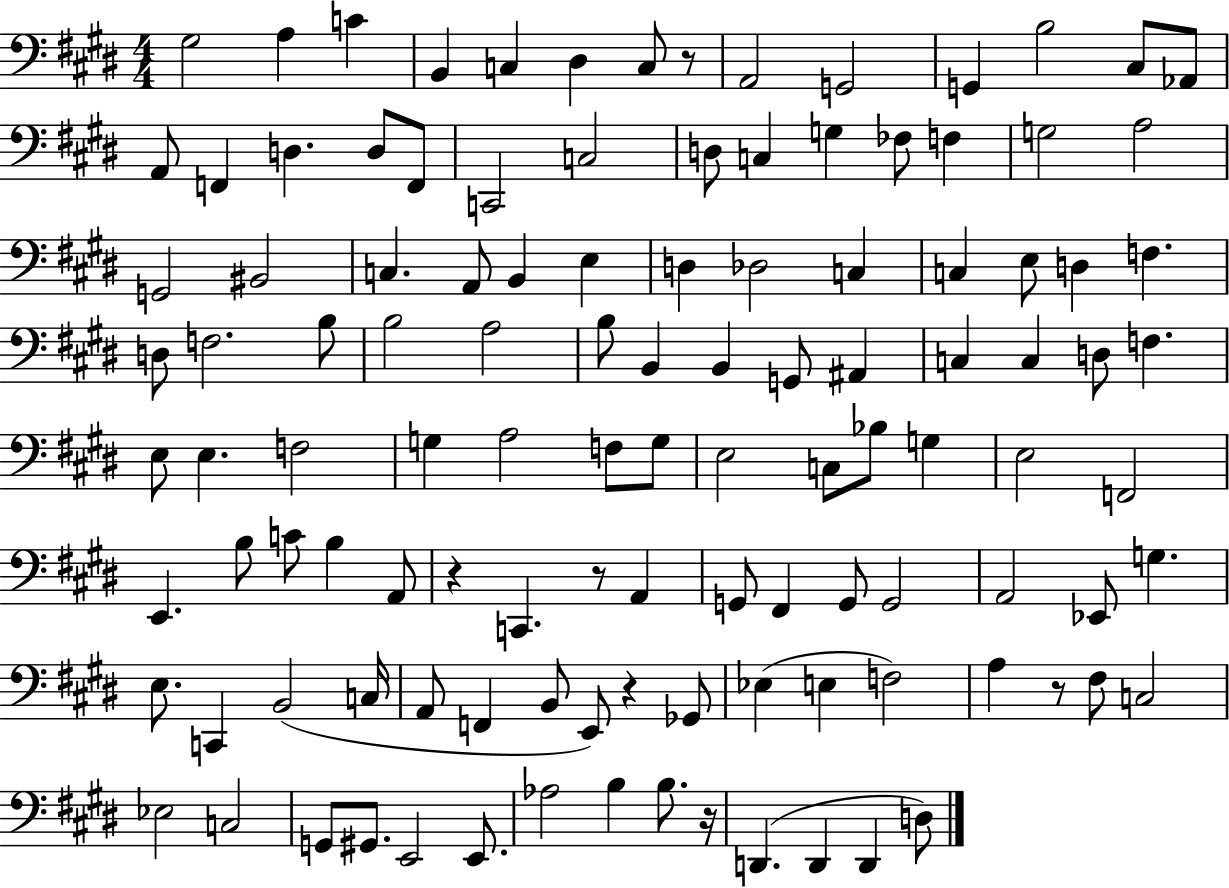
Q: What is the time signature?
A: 4/4